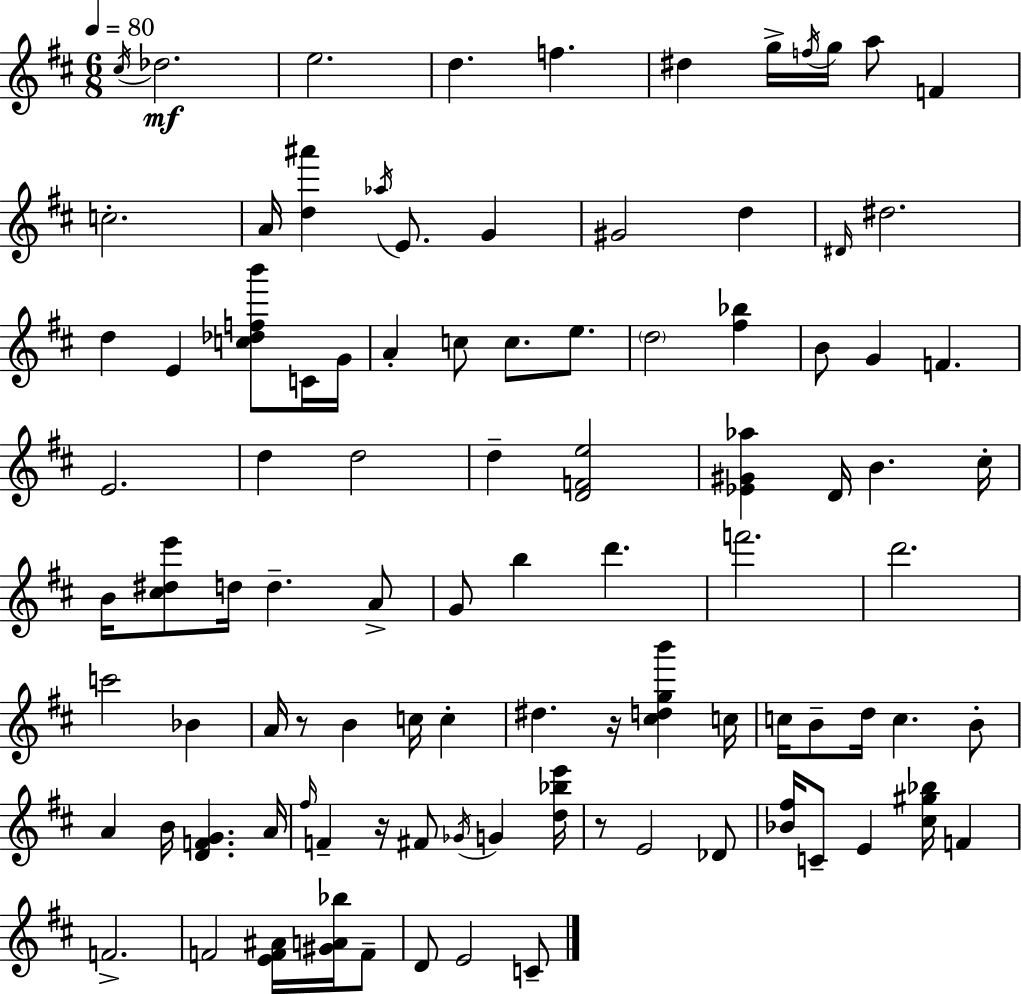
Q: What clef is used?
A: treble